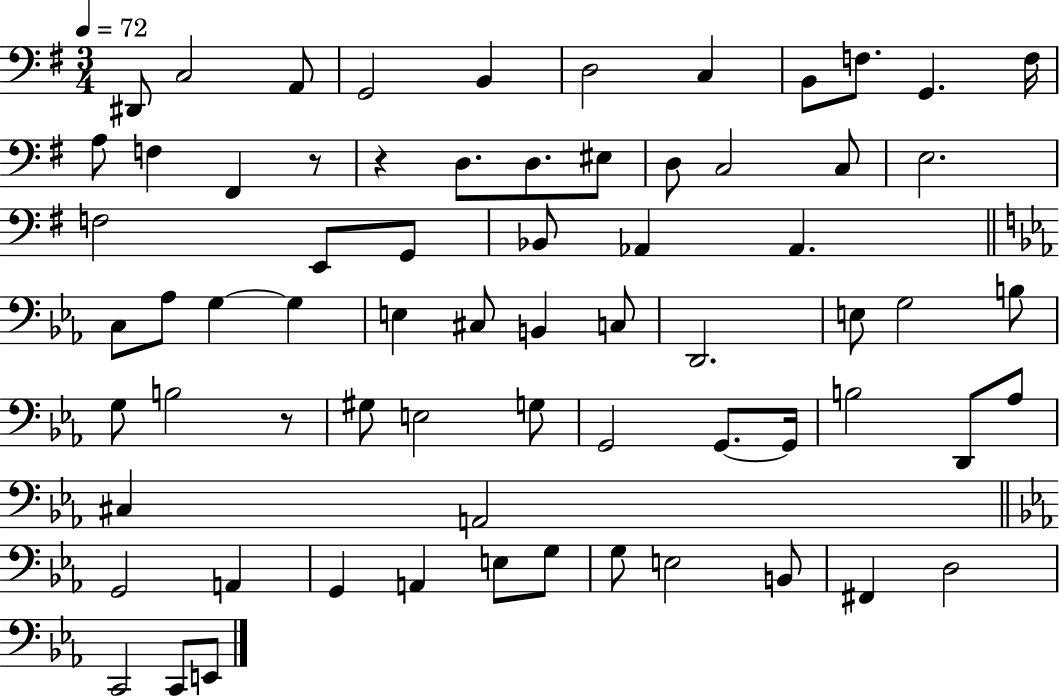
D#2/e C3/h A2/e G2/h B2/q D3/h C3/q B2/e F3/e. G2/q. F3/s A3/e F3/q F#2/q R/e R/q D3/e. D3/e. E#3/e D3/e C3/h C3/e E3/h. F3/h E2/e G2/e Bb2/e Ab2/q Ab2/q. C3/e Ab3/e G3/q G3/q E3/q C#3/e B2/q C3/e D2/h. E3/e G3/h B3/e G3/e B3/h R/e G#3/e E3/h G3/e G2/h G2/e. G2/s B3/h D2/e Ab3/e C#3/q A2/h G2/h A2/q G2/q A2/q E3/e G3/e G3/e E3/h B2/e F#2/q D3/h C2/h C2/e E2/e